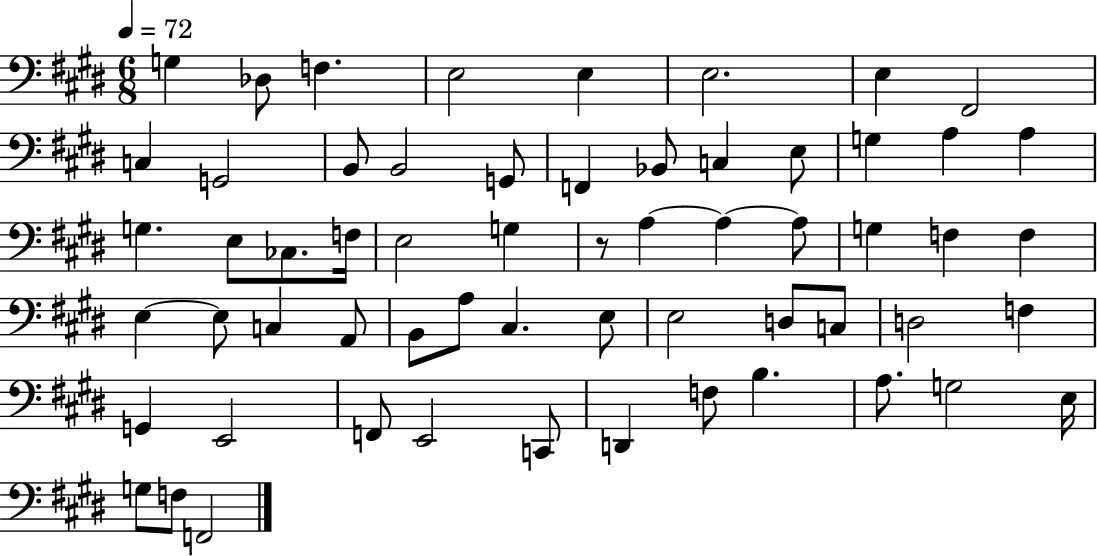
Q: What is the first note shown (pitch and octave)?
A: G3